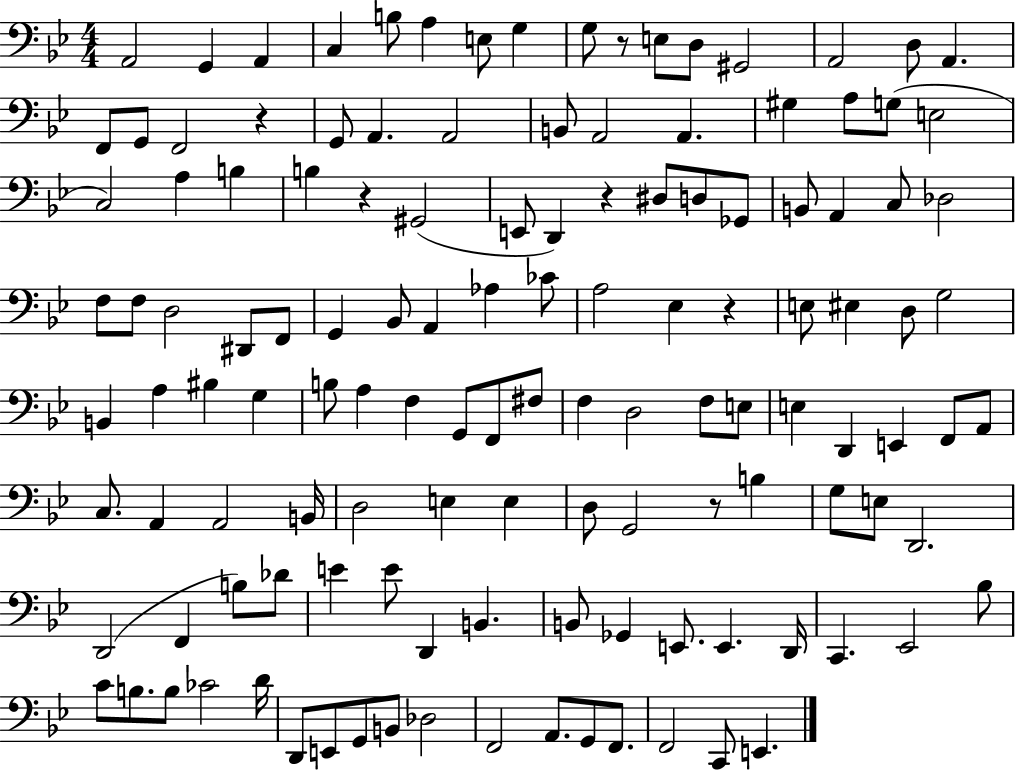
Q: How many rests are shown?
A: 6